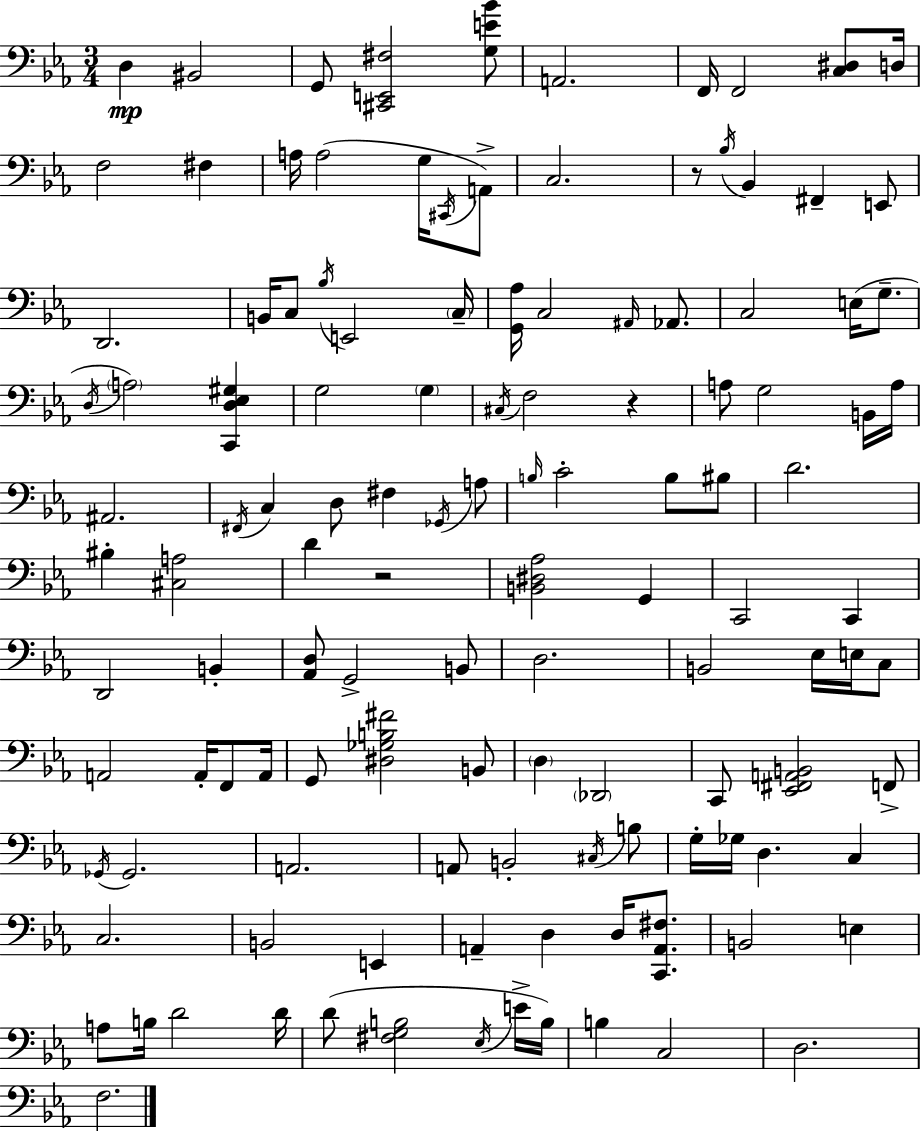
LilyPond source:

{
  \clef bass
  \numericTimeSignature
  \time 3/4
  \key c \minor
  d4\mp bis,2 | g,8 <cis, e, fis>2 <g e' bes'>8 | a,2. | f,16 f,2 <c dis>8 d16 | \break f2 fis4 | a16 a2( g16 \acciaccatura { cis,16 }) a,8-> | c2. | r8 \acciaccatura { bes16 } bes,4 fis,4-- e,8 | \break d,2. | b,16 c8 \acciaccatura { bes16 } e,2 \parenthesize c16-- | <g, aes>16 c2 \grace { ais,16 } aes,8. | c2 e16( g8.-- | \break \acciaccatura { d16 } \parenthesize a2) <c, d ees gis>4 | g2 \parenthesize g4 | \acciaccatura { cis16 } f2 r4 | a8 g2 b,16 a16 | \break ais,2. | \acciaccatura { fis,16 } c4 d8 fis4 \acciaccatura { ges,16 } a8 | \grace { b16 } c'2-. b8 bis8 | d'2. | \break bis4-. <cis a>2 | d'4 r2 | <b, dis aes>2 g,4 | c,2 c,4 | \break d,2 b,4-. | <aes, d>8 g,2-> b,8 | d2. | b,2 ees16 e16 c8 | \break a,2 a,16-. f,8 a,16 | g,8 <dis ges b fis'>2 b,8 | \parenthesize d4 \parenthesize des,2 | c,8 <ees, fis, a, b,>2 f,8-> | \break \acciaccatura { ges,16 } ges,2. | a,2. | a,8 b,2-. \acciaccatura { cis16 } b8 | g16-. ges16 d4. c4 | \break c2. | b,2 e,4 | a,4-- d4 d16 <c, a, fis>8. | b,2 e4 | \break a8 b16 d'2 d'16 | d'8( <fis g b>2 \acciaccatura { ees16 } e'16-> b16) | b4 c2 | d2. | \break f2. | \bar "|."
}